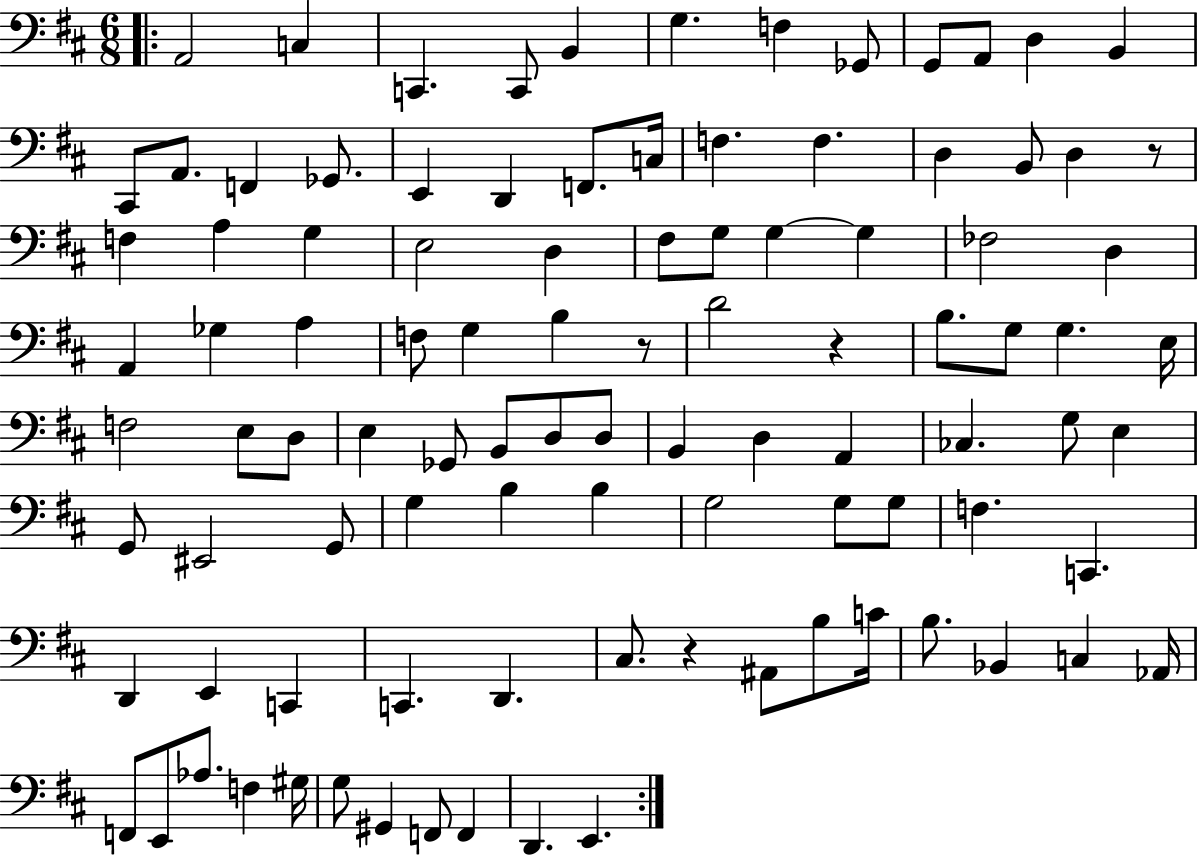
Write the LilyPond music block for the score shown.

{
  \clef bass
  \numericTimeSignature
  \time 6/8
  \key d \major
  \repeat volta 2 { \bar ".|:" a,2 c4 | c,4. c,8 b,4 | g4. f4 ges,8 | g,8 a,8 d4 b,4 | \break cis,8 a,8. f,4 ges,8. | e,4 d,4 f,8. c16 | f4. f4. | d4 b,8 d4 r8 | \break f4 a4 g4 | e2 d4 | fis8 g8 g4~ g4 | fes2 d4 | \break a,4 ges4 a4 | f8 g4 b4 r8 | d'2 r4 | b8. g8 g4. e16 | \break f2 e8 d8 | e4 ges,8 b,8 d8 d8 | b,4 d4 a,4 | ces4. g8 e4 | \break g,8 eis,2 g,8 | g4 b4 b4 | g2 g8 g8 | f4. c,4. | \break d,4 e,4 c,4 | c,4. d,4. | cis8. r4 ais,8 b8 c'16 | b8. bes,4 c4 aes,16 | \break f,8 e,8 aes8. f4 gis16 | g8 gis,4 f,8 f,4 | d,4. e,4. | }
}